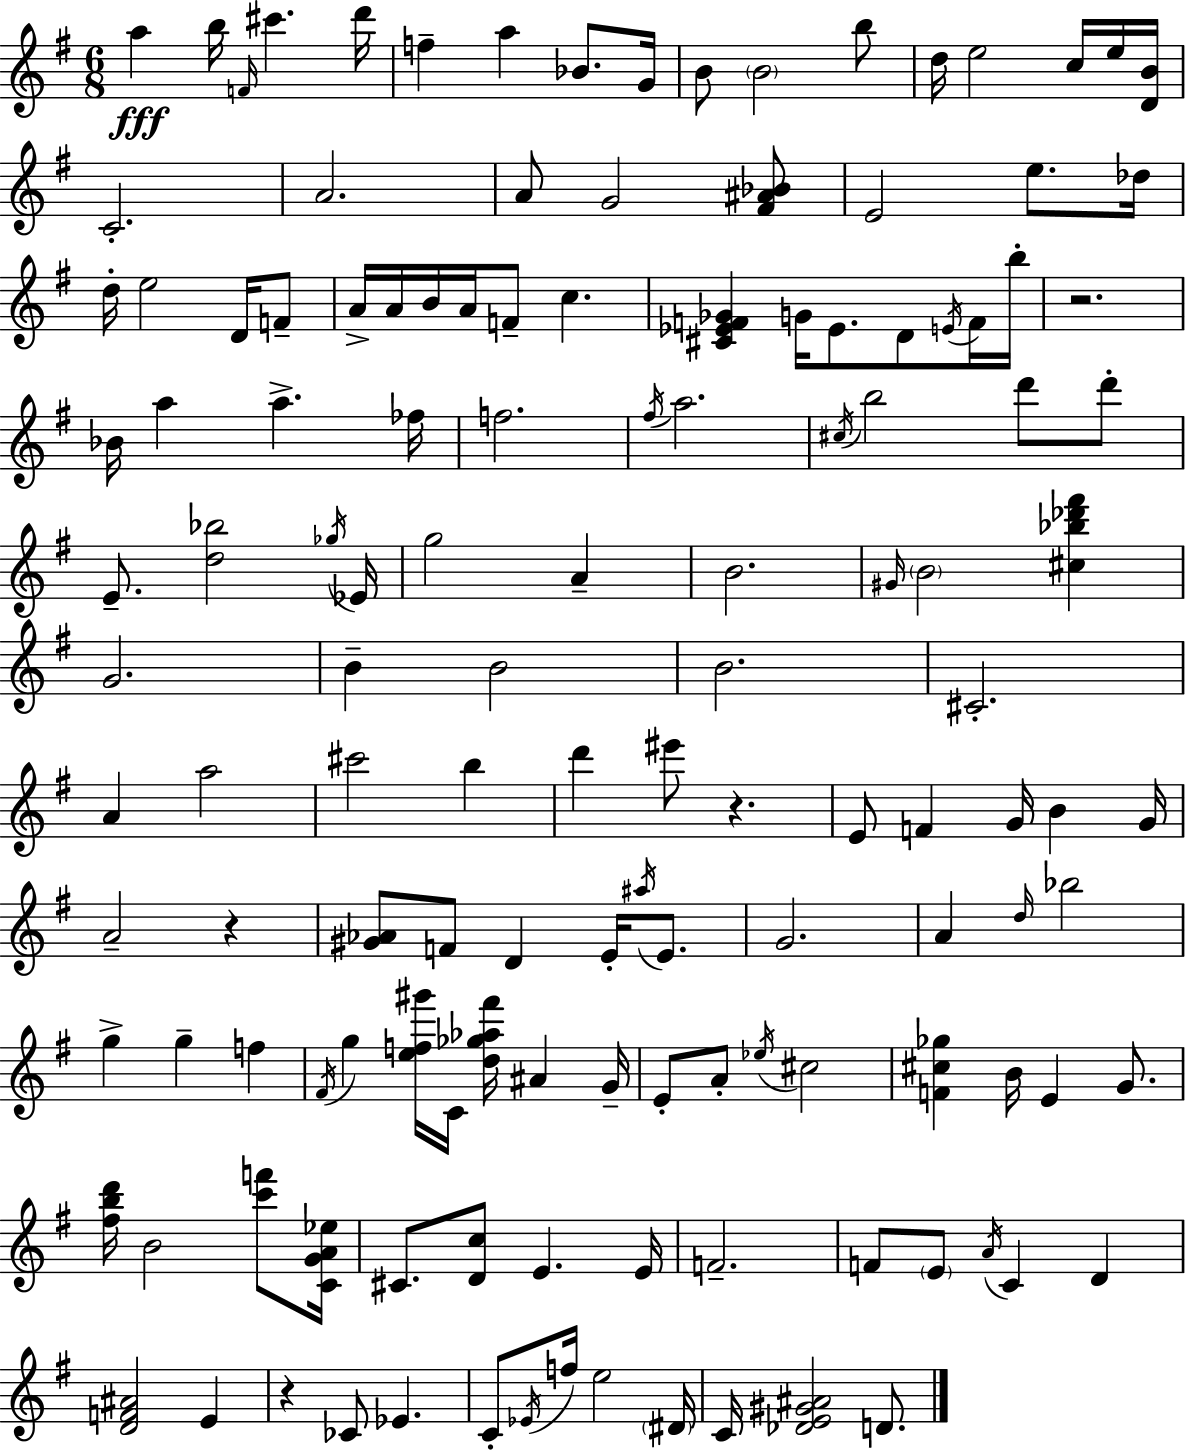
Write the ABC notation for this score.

X:1
T:
M:6/8
L:1/8
K:Em
!fff!a2 b/2 {=F/2} ^c'3 d'/2 | !tenuto!=f2 a2 _B3/2 G/2 | B B4 b | d/2 e4 c/2 e/2 [DB]/2 |
.C6 | A6 | A G4 [F^A_B] | E4 e3/2 _d/2 |
.d/2 e4 D/2 !tenuto!=F | !accent!A/2 A/2 B/2 A/2 !tenuto!=F c3 | [^C_E=F_G]2 =G/2 _E3/2 D {/=E/2} =F/2 .b/2 | z6 |
_B/2 a2 !accent!a3 _f/2 | =f6 | {/f/2} a6 | {/^c/2} b4 d' .d' |
!tenuto!E3/2 [d_b]4 {/_g/2} _E/2 | g4 !tenuto!A2 | B6 | {^G/2} B4 [^c_b_d'f']2 |
G6 | !tenuto!B2 B4 | B6 | .^C6 |
A2 a4 | ^c'4 b2 | d'2 ^e' z3 | E =F2 G/2 B2 G/2 |
!tenuto!A4 z2 | [^G_A] =F D2 .E/2 {/^a/2} E3/2 | G6 | A2 {d/2} _b4 |
!accent!g2 !tenuto!g2 =f2 | {/F/2} g2 [e=f^g']/2 C/2 [d_g_a^f']/2 ^A2 !tenuto!=G/2 | .E .A {/_e/2} ^c4 | [=F^c_g]2 B/2 E2 =G3/2 |
[fbd']/2 B4 [c'=f'] [CGA_e]/2 | ^C3/2 [D=c] E3 E/2 | !tenuto!=F6 | =F E {/A/2} C2 D2 |
[D=F^A]4 E2 | z2 _C _E3 | .C {/_E/2} =f/2 =e4 ^D/2 | C/2 [_DE^G^A]4 =D3/2 |]